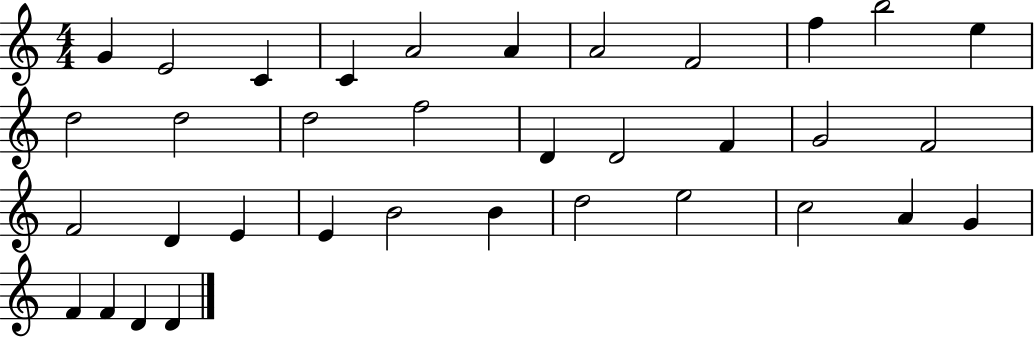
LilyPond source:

{
  \clef treble
  \numericTimeSignature
  \time 4/4
  \key c \major
  g'4 e'2 c'4 | c'4 a'2 a'4 | a'2 f'2 | f''4 b''2 e''4 | \break d''2 d''2 | d''2 f''2 | d'4 d'2 f'4 | g'2 f'2 | \break f'2 d'4 e'4 | e'4 b'2 b'4 | d''2 e''2 | c''2 a'4 g'4 | \break f'4 f'4 d'4 d'4 | \bar "|."
}